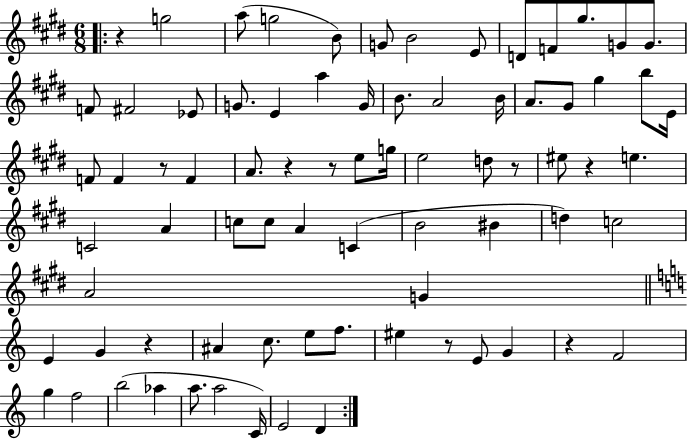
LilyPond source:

{
  \clef treble
  \numericTimeSignature
  \time 6/8
  \key e \major
  \repeat volta 2 { \bar ".|:" r4 g''2 | a''8( g''2 b'8) | g'8 b'2 e'8 | d'8 f'8 gis''8. g'8 g'8. | \break f'8 fis'2 ees'8 | g'8. e'4 a''4 g'16 | b'8. a'2 b'16 | a'8. gis'8 gis''4 b''8 e'16 | \break f'8 f'4 r8 f'4 | a'8. r4 r8 e''8 g''16 | e''2 d''8 r8 | eis''8 r4 e''4. | \break c'2 a'4 | c''8 c''8 a'4 c'4( | b'2 bis'4 | d''4) c''2 | \break a'2 g'4 | \bar "||" \break \key c \major e'4 g'4 r4 | ais'4 c''8. e''8 f''8. | eis''4 r8 e'8 g'4 | r4 f'2 | \break g''4 f''2 | b''2( aes''4 | a''8. a''2 c'16) | e'2 d'4 | \break }
}